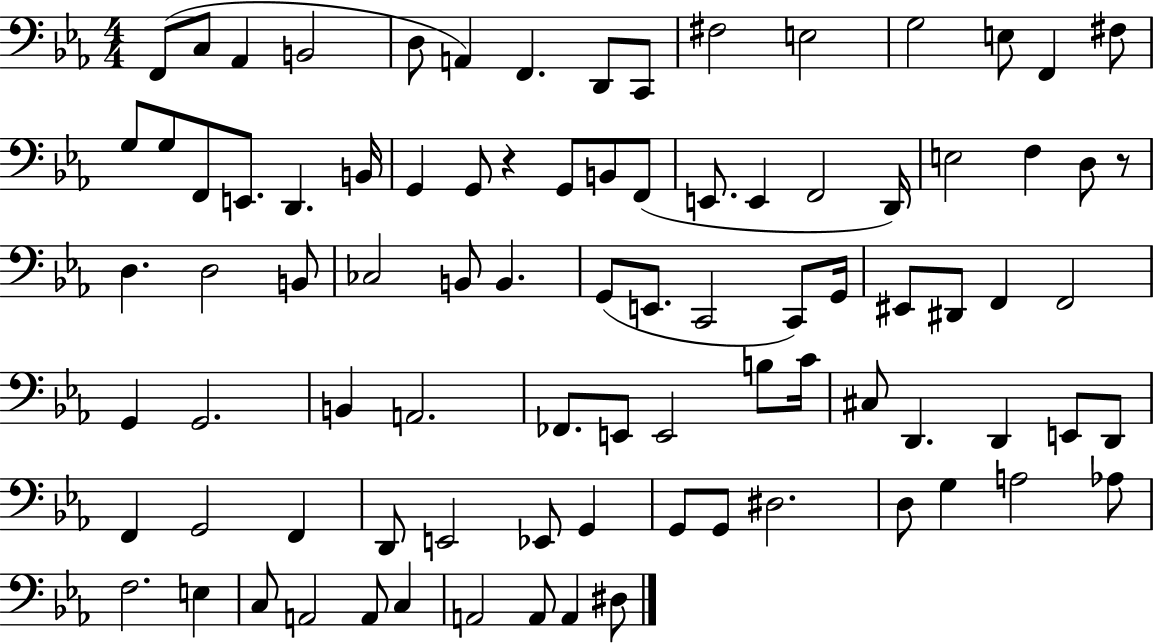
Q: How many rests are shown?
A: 2